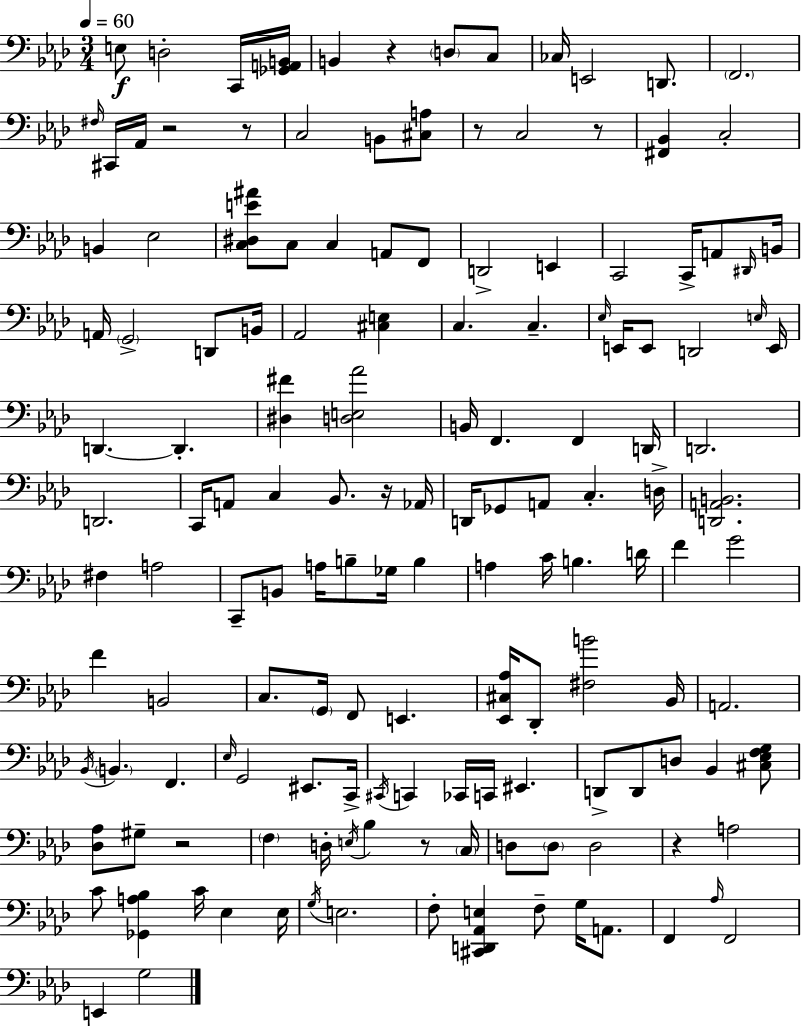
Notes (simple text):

E3/e D3/h C2/s [Gb2,A2,B2]/s B2/q R/q D3/e C3/e Cb3/s E2/h D2/e. F2/h. {F#3/s} C#2/s Ab2/s R/h R/e C3/h B2/e [C#3,A3]/e R/e C3/h R/e [F#2,Bb2]/q C3/h B2/q Eb3/h [C3,D#3,E4,A#4]/e C3/e C3/q A2/e F2/e D2/h E2/q C2/h C2/s A2/e {D#2/s} B2/s A2/s G2/h D2/e B2/s Ab2/h [C#3,E3]/q C3/q. C3/q. {Eb3/s} E2/s E2/e D2/h {E3/s} E2/s D2/q. D2/q. [D#3,F#4]/q [D3,E3,Ab4]/h B2/s F2/q. F2/q D2/s D2/h. D2/h. C2/s A2/e C3/q Bb2/e. R/s Ab2/s D2/s Gb2/e A2/e C3/q. D3/s [D2,A2,B2]/h. F#3/q A3/h C2/e B2/e A3/s B3/e Gb3/s B3/q A3/q C4/s B3/q. D4/s F4/q G4/h F4/q B2/h C3/e. G2/s F2/e E2/q. [Eb2,C#3,Ab3]/s Db2/e [F#3,B4]/h Bb2/s A2/h. {Bb2/s} B2/q. F2/q. {Eb3/s} G2/h E#2/e. C2/s {C#2/s} C2/q Cb2/s C2/s E#2/q. D2/e D2/e D3/e Bb2/q [C#3,Eb3,F3,G3]/e [Db3,Ab3]/e G#3/e R/h F3/q D3/s {E3/s} Bb3/q R/e C3/s D3/e D3/e D3/h R/q A3/h C4/e [Gb2,A3,Bb3]/q C4/s Eb3/q Eb3/s {G3/s} E3/h. F3/e [C#2,D2,Ab2,E3]/q F3/e G3/s A2/e. F2/q {Ab3/s} F2/h E2/q G3/h